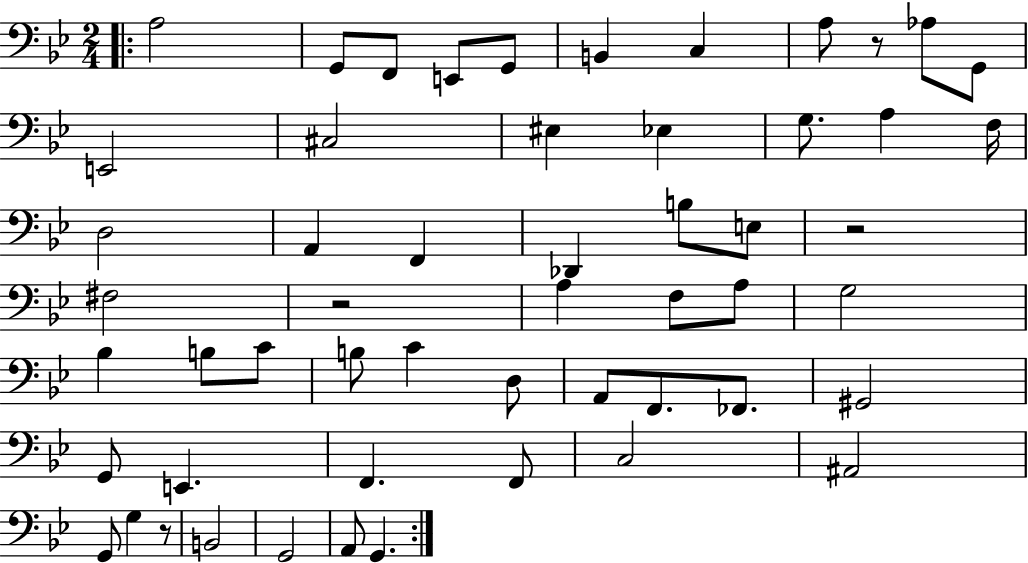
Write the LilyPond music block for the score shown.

{
  \clef bass
  \numericTimeSignature
  \time 2/4
  \key bes \major
  \repeat volta 2 { \bar ".|:" a2 | g,8 f,8 e,8 g,8 | b,4 c4 | a8 r8 aes8 g,8 | \break e,2 | cis2 | eis4 ees4 | g8. a4 f16 | \break d2 | a,4 f,4 | des,4 b8 e8 | r2 | \break fis2 | r2 | a4 f8 a8 | g2 | \break bes4 b8 c'8 | b8 c'4 d8 | a,8 f,8. fes,8. | gis,2 | \break g,8 e,4. | f,4. f,8 | c2 | ais,2 | \break g,8 g4 r8 | b,2 | g,2 | a,8 g,4. | \break }
}